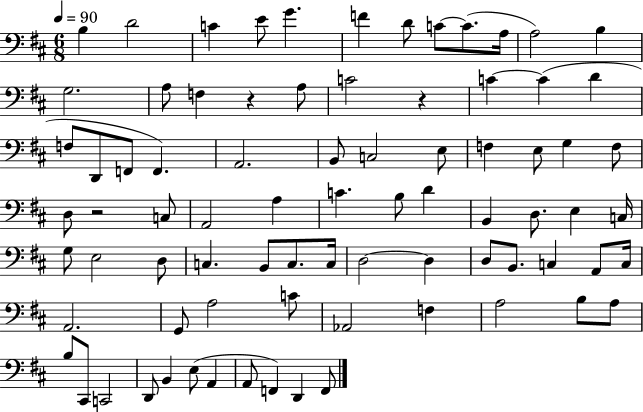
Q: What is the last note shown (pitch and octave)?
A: F2